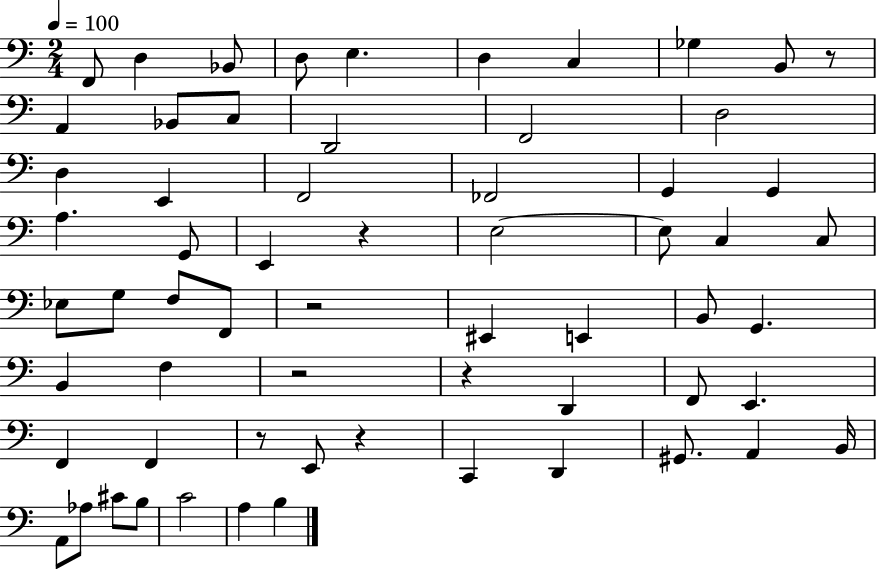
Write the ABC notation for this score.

X:1
T:
M:2/4
L:1/8
Q:1/4=100
K:C clef=bass
F,, D,2 _B,, | D, E,3 | D,2 C,2 | _G,2 B,, z |
A,,2 _B,, C, | D,,4 | F,,4 | D,4 |
D,2 E,,2 | F,,4 | _F,,4 | G,,2 G,,2 |
A,3 G,, | E,,2 z2 | E,4- | E, C,2 C, |
_E, G, F, F,, | z4 | ^E,,2 =E,,2 | B,, G,,3 |
B,,2 F,2 | z4 | z2 D,,2 | F,, E,,3 |
F,,2 F,,2 | z E,, z2 | C,,2 D,,2 | ^G,,3/2 A,,2 B,,/2 |
A,, _A, ^C B, | C4 | A,2 B,2 |]